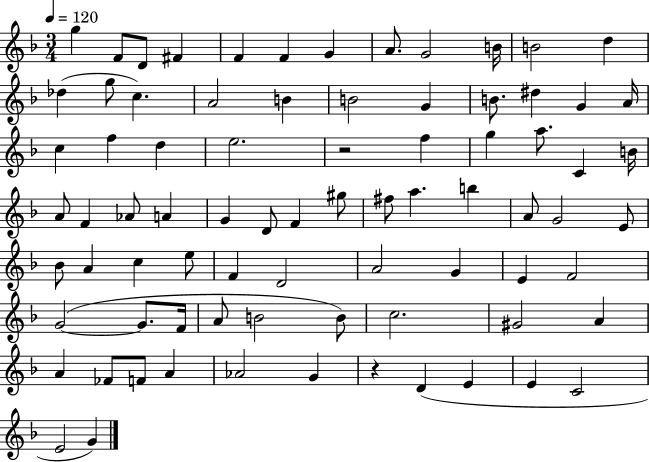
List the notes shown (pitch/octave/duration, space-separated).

G5/q F4/e D4/e F#4/q F4/q F4/q G4/q A4/e. G4/h B4/s B4/h D5/q Db5/q G5/e C5/q. A4/h B4/q B4/h G4/q B4/e. D#5/q G4/q A4/s C5/q F5/q D5/q E5/h. R/h F5/q G5/q A5/e. C4/q B4/s A4/e F4/q Ab4/e A4/q G4/q D4/e F4/q G#5/e F#5/e A5/q. B5/q A4/e G4/h E4/e Bb4/e A4/q C5/q E5/e F4/q D4/h A4/h G4/q E4/q F4/h G4/h G4/e. F4/s A4/e B4/h B4/e C5/h. G#4/h A4/q A4/q Fb4/e F4/e A4/q Ab4/h G4/q R/q D4/q E4/q E4/q C4/h E4/h G4/q